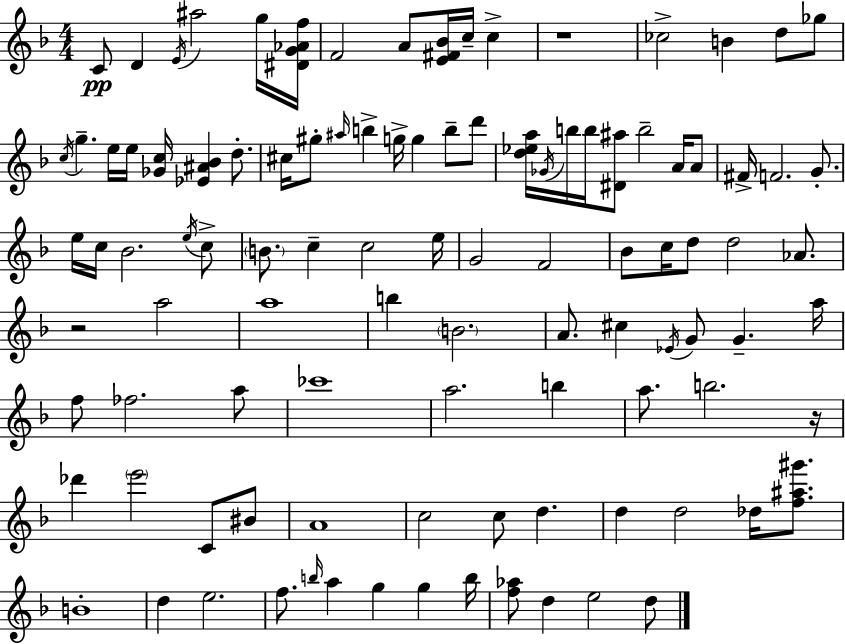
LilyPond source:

{
  \clef treble
  \numericTimeSignature
  \time 4/4
  \key d \minor
  c'8\pp d'4 \acciaccatura { e'16 } ais''2 g''16 <dis' g' aes' f''>16 | f'2 a'8 <e' fis' bes'>16 c''16-- c''4-> | r1 | ces''2-> b'4 d''8 ges''8 | \break \acciaccatura { c''16 } g''4.-- e''16 e''16 <ges' c''>16 <ees' ais' bes'>4 d''8.-. | cis''16 gis''8-. \grace { ais''16 } b''4-> g''16-> g''4 b''8-- d'''8 | <d'' ees'' a''>16 \acciaccatura { ges'16 } b''16 b''16 <dis' ais''>8 b''2-- a'16 a'8 | fis'16-> f'2. g'8.-. | \break e''16 c''16 bes'2. \acciaccatura { e''16 } c''8-> | \parenthesize b'8. c''4-- c''2 e''16 | g'2 f'2 | bes'8 c''16 d''8 d''2 aes'8. | \break r2 a''2 | a''1 | b''4 \parenthesize b'2. | a'8. cis''4 \acciaccatura { ees'16 } g'8 g'4.-- a''16 | \break f''8 fes''2. a''8 | ces'''1 | a''2. b''4 | a''8. b''2. r16 | \break des'''4 \parenthesize e'''2 c'8 bis'8 | a'1 | c''2 c''8 d''4. | d''4 d''2 des''16 <f'' ais'' gis'''>8. | \break b'1-. | d''4 e''2. | f''8. \grace { b''16 } a''4 g''4 g''4 b''16 | <f'' aes''>8 d''4 e''2 d''8 | \break \bar "|."
}